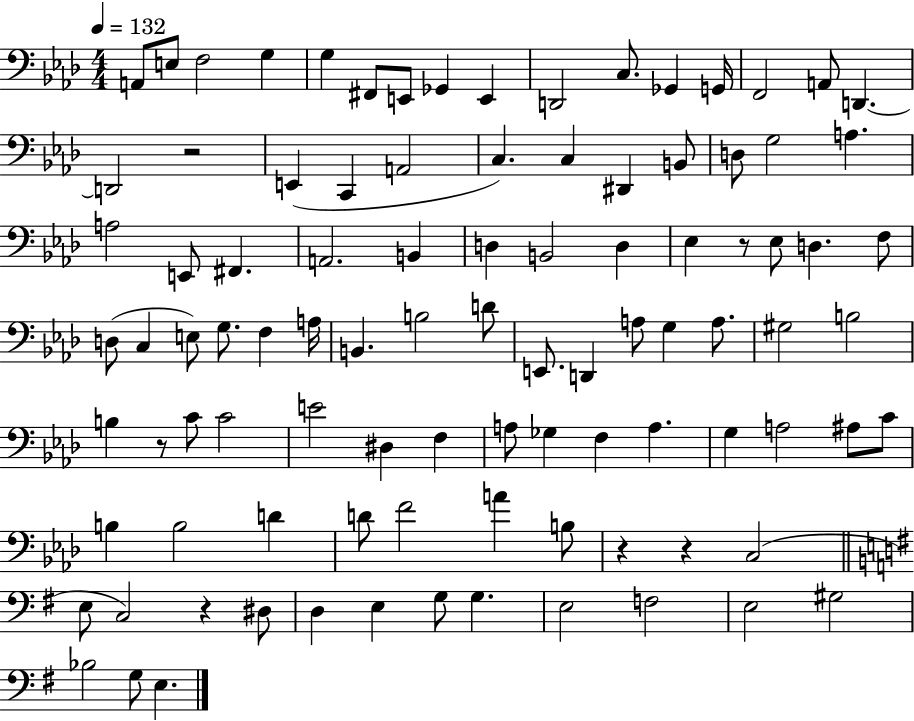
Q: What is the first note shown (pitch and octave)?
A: A2